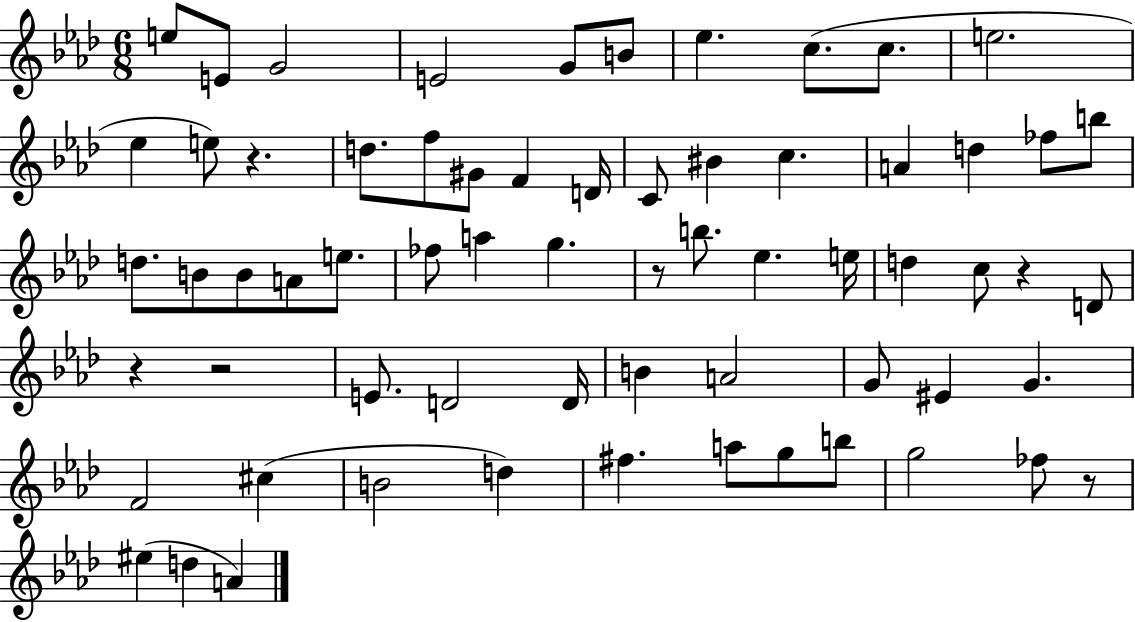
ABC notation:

X:1
T:
M:6/8
L:1/8
K:Ab
=e =E G4 | =E4 G =B | e3 (c3/2 c3/2 | =e6 |
e2 =e) z3 | =d3/2 f ^G F2 =D/2 | C ^B2 c3 | =A2 =d2 _f =b |
=d3/2 =B =B =A =e3/2 | _f =a2 g3 | z =b3/2 e3 =e/2 | =d2 c z2 =D |
z2 z4 | =E3/2 =D4 =D/2 | =B2 =A4 | G ^E2 G3 |
F4 (^c2 | =B4 =d2) | ^f3 =a g =b | g4 _f z |
(^e2 =d2 =A2) |]